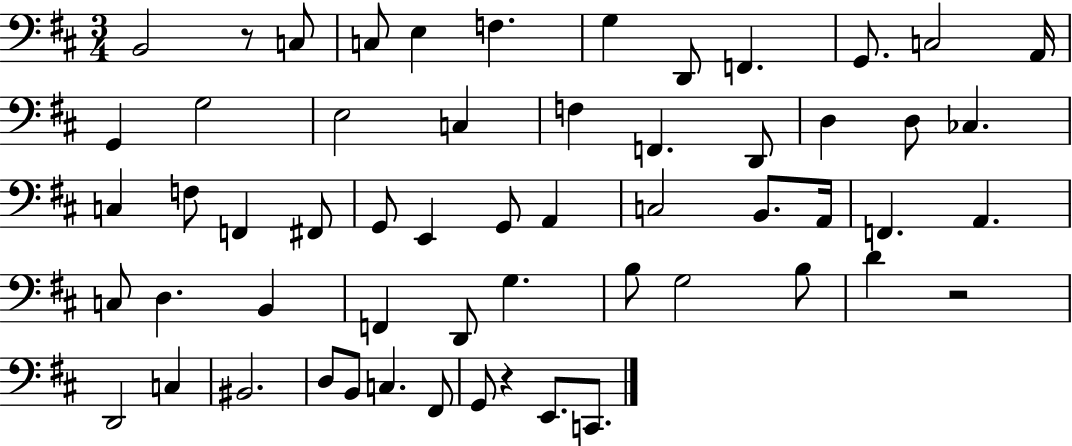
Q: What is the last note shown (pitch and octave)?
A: C2